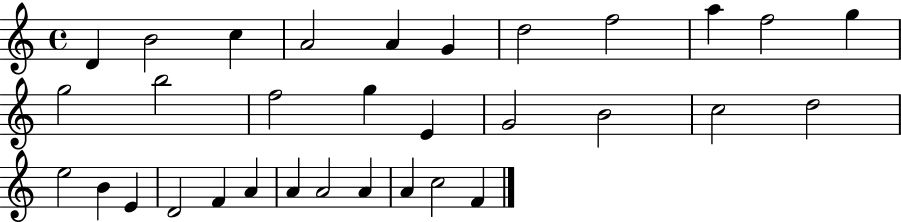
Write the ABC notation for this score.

X:1
T:
M:C
L:1/8
K:C
D2 B4 c2 | A4 A2 G2 | d4 f4 | a2 f4 g2 |
g4 b4 | f4 g2 E2 | G4 B4 | c4 d4 |
e4 B2 E2 | D4 F2 A2 | A2 A4 A2 | A2 c4 F2 |]